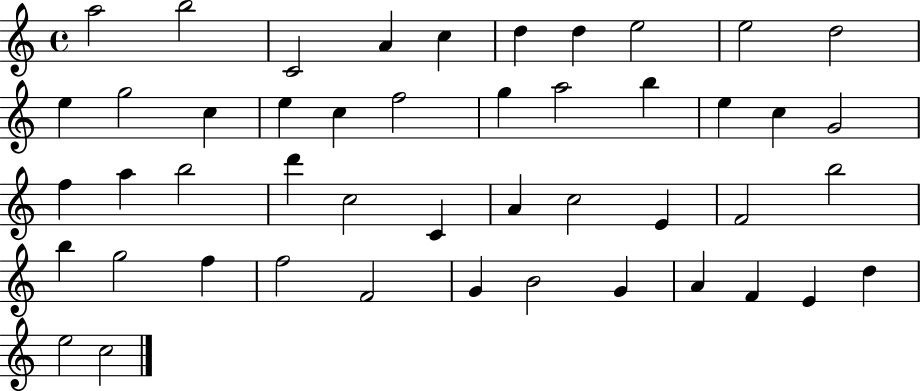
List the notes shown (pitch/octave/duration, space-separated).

A5/h B5/h C4/h A4/q C5/q D5/q D5/q E5/h E5/h D5/h E5/q G5/h C5/q E5/q C5/q F5/h G5/q A5/h B5/q E5/q C5/q G4/h F5/q A5/q B5/h D6/q C5/h C4/q A4/q C5/h E4/q F4/h B5/h B5/q G5/h F5/q F5/h F4/h G4/q B4/h G4/q A4/q F4/q E4/q D5/q E5/h C5/h